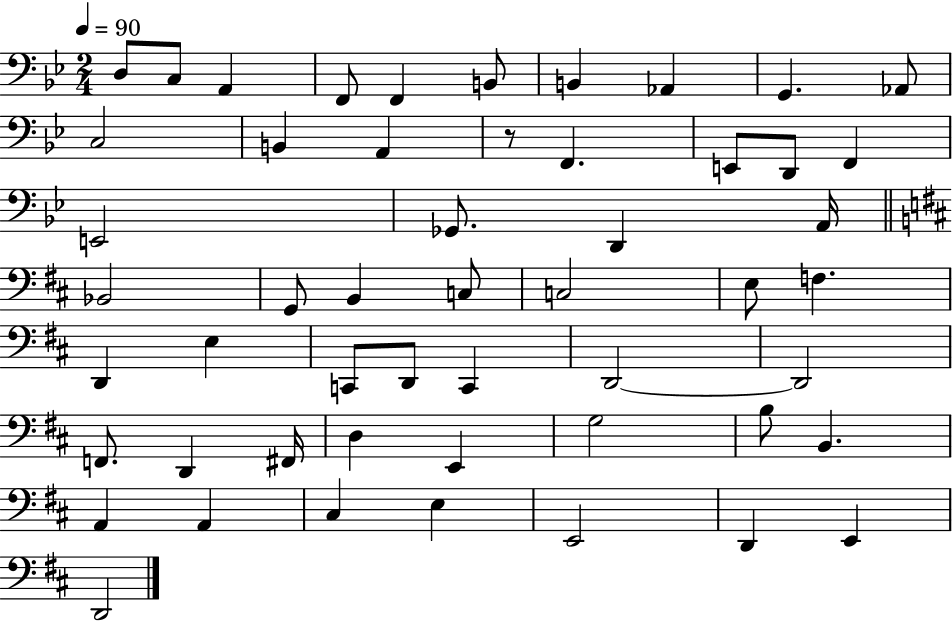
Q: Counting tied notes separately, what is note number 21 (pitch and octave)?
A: A2